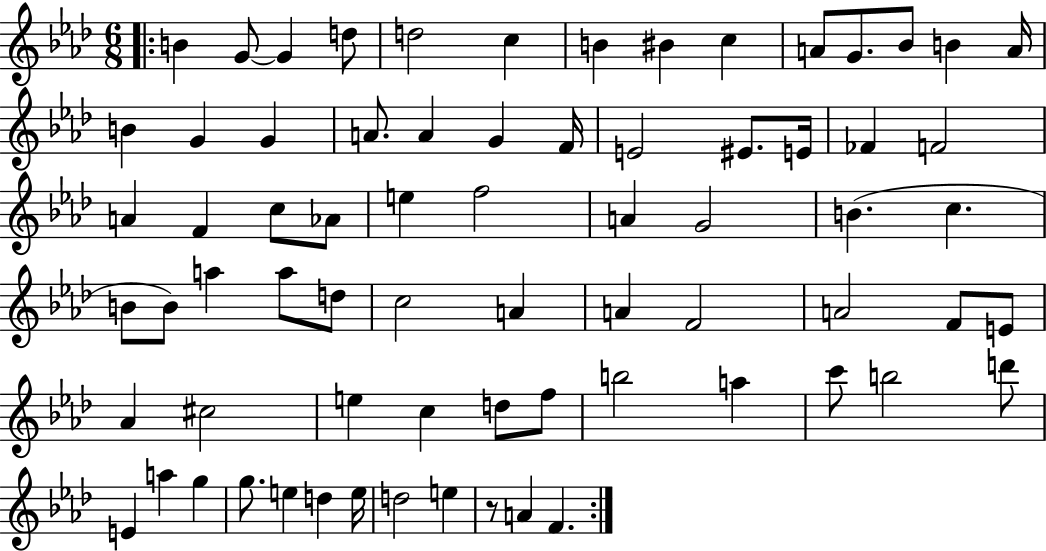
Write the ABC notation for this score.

X:1
T:
M:6/8
L:1/8
K:Ab
|: =B2 G- G2 =d | =d4 c2 | =B2 ^B2 c2 | =A G3/2 B =B2 =A/2 |
=B2 G2 G2 | =A3/2 =A2 G2 F/2 | =E4 ^E3/2 =E/2 | _F2 =F4 |
=A2 F2 c _A | =e2 f4 | =A2 G4 | (=B3 c3 |
=B =B) =a2 =a =d | c4 =A2 | =A2 F4 | =A4 F =E |
A2 ^c4 | =e2 c2 =d f | =b4 =a2 | c' =b4 =d' |
=E2 =a2 g2 | g3/2 =e2 =d2 =e/2 | =d4 =e2 | z =A2 F3 :|